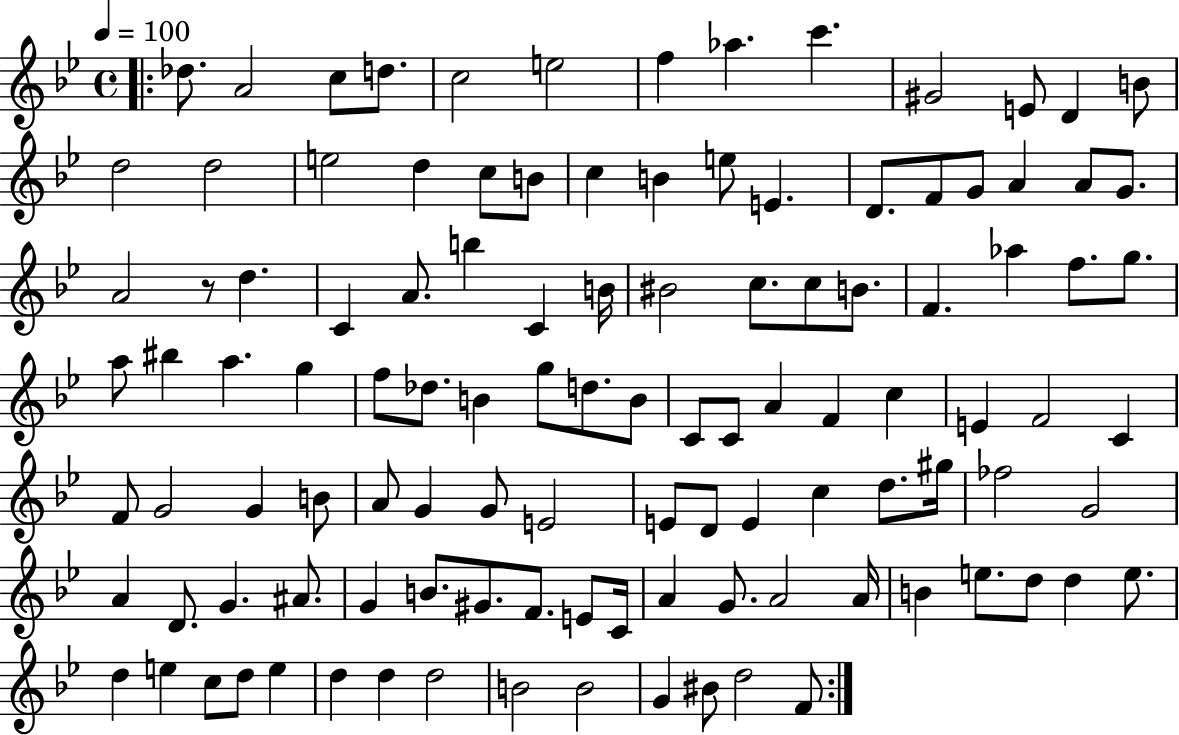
Db5/e. A4/h C5/e D5/e. C5/h E5/h F5/q Ab5/q. C6/q. G#4/h E4/e D4/q B4/e D5/h D5/h E5/h D5/q C5/e B4/e C5/q B4/q E5/e E4/q. D4/e. F4/e G4/e A4/q A4/e G4/e. A4/h R/e D5/q. C4/q A4/e. B5/q C4/q B4/s B#4/h C5/e. C5/e B4/e. F4/q. Ab5/q F5/e. G5/e. A5/e B#5/q A5/q. G5/q F5/e Db5/e. B4/q G5/e D5/e. B4/e C4/e C4/e A4/q F4/q C5/q E4/q F4/h C4/q F4/e G4/h G4/q B4/e A4/e G4/q G4/e E4/h E4/e D4/e E4/q C5/q D5/e. G#5/s Fb5/h G4/h A4/q D4/e. G4/q. A#4/e. G4/q B4/e. G#4/e. F4/e. E4/e C4/s A4/q G4/e. A4/h A4/s B4/q E5/e. D5/e D5/q E5/e. D5/q E5/q C5/e D5/e E5/q D5/q D5/q D5/h B4/h B4/h G4/q B#4/e D5/h F4/e